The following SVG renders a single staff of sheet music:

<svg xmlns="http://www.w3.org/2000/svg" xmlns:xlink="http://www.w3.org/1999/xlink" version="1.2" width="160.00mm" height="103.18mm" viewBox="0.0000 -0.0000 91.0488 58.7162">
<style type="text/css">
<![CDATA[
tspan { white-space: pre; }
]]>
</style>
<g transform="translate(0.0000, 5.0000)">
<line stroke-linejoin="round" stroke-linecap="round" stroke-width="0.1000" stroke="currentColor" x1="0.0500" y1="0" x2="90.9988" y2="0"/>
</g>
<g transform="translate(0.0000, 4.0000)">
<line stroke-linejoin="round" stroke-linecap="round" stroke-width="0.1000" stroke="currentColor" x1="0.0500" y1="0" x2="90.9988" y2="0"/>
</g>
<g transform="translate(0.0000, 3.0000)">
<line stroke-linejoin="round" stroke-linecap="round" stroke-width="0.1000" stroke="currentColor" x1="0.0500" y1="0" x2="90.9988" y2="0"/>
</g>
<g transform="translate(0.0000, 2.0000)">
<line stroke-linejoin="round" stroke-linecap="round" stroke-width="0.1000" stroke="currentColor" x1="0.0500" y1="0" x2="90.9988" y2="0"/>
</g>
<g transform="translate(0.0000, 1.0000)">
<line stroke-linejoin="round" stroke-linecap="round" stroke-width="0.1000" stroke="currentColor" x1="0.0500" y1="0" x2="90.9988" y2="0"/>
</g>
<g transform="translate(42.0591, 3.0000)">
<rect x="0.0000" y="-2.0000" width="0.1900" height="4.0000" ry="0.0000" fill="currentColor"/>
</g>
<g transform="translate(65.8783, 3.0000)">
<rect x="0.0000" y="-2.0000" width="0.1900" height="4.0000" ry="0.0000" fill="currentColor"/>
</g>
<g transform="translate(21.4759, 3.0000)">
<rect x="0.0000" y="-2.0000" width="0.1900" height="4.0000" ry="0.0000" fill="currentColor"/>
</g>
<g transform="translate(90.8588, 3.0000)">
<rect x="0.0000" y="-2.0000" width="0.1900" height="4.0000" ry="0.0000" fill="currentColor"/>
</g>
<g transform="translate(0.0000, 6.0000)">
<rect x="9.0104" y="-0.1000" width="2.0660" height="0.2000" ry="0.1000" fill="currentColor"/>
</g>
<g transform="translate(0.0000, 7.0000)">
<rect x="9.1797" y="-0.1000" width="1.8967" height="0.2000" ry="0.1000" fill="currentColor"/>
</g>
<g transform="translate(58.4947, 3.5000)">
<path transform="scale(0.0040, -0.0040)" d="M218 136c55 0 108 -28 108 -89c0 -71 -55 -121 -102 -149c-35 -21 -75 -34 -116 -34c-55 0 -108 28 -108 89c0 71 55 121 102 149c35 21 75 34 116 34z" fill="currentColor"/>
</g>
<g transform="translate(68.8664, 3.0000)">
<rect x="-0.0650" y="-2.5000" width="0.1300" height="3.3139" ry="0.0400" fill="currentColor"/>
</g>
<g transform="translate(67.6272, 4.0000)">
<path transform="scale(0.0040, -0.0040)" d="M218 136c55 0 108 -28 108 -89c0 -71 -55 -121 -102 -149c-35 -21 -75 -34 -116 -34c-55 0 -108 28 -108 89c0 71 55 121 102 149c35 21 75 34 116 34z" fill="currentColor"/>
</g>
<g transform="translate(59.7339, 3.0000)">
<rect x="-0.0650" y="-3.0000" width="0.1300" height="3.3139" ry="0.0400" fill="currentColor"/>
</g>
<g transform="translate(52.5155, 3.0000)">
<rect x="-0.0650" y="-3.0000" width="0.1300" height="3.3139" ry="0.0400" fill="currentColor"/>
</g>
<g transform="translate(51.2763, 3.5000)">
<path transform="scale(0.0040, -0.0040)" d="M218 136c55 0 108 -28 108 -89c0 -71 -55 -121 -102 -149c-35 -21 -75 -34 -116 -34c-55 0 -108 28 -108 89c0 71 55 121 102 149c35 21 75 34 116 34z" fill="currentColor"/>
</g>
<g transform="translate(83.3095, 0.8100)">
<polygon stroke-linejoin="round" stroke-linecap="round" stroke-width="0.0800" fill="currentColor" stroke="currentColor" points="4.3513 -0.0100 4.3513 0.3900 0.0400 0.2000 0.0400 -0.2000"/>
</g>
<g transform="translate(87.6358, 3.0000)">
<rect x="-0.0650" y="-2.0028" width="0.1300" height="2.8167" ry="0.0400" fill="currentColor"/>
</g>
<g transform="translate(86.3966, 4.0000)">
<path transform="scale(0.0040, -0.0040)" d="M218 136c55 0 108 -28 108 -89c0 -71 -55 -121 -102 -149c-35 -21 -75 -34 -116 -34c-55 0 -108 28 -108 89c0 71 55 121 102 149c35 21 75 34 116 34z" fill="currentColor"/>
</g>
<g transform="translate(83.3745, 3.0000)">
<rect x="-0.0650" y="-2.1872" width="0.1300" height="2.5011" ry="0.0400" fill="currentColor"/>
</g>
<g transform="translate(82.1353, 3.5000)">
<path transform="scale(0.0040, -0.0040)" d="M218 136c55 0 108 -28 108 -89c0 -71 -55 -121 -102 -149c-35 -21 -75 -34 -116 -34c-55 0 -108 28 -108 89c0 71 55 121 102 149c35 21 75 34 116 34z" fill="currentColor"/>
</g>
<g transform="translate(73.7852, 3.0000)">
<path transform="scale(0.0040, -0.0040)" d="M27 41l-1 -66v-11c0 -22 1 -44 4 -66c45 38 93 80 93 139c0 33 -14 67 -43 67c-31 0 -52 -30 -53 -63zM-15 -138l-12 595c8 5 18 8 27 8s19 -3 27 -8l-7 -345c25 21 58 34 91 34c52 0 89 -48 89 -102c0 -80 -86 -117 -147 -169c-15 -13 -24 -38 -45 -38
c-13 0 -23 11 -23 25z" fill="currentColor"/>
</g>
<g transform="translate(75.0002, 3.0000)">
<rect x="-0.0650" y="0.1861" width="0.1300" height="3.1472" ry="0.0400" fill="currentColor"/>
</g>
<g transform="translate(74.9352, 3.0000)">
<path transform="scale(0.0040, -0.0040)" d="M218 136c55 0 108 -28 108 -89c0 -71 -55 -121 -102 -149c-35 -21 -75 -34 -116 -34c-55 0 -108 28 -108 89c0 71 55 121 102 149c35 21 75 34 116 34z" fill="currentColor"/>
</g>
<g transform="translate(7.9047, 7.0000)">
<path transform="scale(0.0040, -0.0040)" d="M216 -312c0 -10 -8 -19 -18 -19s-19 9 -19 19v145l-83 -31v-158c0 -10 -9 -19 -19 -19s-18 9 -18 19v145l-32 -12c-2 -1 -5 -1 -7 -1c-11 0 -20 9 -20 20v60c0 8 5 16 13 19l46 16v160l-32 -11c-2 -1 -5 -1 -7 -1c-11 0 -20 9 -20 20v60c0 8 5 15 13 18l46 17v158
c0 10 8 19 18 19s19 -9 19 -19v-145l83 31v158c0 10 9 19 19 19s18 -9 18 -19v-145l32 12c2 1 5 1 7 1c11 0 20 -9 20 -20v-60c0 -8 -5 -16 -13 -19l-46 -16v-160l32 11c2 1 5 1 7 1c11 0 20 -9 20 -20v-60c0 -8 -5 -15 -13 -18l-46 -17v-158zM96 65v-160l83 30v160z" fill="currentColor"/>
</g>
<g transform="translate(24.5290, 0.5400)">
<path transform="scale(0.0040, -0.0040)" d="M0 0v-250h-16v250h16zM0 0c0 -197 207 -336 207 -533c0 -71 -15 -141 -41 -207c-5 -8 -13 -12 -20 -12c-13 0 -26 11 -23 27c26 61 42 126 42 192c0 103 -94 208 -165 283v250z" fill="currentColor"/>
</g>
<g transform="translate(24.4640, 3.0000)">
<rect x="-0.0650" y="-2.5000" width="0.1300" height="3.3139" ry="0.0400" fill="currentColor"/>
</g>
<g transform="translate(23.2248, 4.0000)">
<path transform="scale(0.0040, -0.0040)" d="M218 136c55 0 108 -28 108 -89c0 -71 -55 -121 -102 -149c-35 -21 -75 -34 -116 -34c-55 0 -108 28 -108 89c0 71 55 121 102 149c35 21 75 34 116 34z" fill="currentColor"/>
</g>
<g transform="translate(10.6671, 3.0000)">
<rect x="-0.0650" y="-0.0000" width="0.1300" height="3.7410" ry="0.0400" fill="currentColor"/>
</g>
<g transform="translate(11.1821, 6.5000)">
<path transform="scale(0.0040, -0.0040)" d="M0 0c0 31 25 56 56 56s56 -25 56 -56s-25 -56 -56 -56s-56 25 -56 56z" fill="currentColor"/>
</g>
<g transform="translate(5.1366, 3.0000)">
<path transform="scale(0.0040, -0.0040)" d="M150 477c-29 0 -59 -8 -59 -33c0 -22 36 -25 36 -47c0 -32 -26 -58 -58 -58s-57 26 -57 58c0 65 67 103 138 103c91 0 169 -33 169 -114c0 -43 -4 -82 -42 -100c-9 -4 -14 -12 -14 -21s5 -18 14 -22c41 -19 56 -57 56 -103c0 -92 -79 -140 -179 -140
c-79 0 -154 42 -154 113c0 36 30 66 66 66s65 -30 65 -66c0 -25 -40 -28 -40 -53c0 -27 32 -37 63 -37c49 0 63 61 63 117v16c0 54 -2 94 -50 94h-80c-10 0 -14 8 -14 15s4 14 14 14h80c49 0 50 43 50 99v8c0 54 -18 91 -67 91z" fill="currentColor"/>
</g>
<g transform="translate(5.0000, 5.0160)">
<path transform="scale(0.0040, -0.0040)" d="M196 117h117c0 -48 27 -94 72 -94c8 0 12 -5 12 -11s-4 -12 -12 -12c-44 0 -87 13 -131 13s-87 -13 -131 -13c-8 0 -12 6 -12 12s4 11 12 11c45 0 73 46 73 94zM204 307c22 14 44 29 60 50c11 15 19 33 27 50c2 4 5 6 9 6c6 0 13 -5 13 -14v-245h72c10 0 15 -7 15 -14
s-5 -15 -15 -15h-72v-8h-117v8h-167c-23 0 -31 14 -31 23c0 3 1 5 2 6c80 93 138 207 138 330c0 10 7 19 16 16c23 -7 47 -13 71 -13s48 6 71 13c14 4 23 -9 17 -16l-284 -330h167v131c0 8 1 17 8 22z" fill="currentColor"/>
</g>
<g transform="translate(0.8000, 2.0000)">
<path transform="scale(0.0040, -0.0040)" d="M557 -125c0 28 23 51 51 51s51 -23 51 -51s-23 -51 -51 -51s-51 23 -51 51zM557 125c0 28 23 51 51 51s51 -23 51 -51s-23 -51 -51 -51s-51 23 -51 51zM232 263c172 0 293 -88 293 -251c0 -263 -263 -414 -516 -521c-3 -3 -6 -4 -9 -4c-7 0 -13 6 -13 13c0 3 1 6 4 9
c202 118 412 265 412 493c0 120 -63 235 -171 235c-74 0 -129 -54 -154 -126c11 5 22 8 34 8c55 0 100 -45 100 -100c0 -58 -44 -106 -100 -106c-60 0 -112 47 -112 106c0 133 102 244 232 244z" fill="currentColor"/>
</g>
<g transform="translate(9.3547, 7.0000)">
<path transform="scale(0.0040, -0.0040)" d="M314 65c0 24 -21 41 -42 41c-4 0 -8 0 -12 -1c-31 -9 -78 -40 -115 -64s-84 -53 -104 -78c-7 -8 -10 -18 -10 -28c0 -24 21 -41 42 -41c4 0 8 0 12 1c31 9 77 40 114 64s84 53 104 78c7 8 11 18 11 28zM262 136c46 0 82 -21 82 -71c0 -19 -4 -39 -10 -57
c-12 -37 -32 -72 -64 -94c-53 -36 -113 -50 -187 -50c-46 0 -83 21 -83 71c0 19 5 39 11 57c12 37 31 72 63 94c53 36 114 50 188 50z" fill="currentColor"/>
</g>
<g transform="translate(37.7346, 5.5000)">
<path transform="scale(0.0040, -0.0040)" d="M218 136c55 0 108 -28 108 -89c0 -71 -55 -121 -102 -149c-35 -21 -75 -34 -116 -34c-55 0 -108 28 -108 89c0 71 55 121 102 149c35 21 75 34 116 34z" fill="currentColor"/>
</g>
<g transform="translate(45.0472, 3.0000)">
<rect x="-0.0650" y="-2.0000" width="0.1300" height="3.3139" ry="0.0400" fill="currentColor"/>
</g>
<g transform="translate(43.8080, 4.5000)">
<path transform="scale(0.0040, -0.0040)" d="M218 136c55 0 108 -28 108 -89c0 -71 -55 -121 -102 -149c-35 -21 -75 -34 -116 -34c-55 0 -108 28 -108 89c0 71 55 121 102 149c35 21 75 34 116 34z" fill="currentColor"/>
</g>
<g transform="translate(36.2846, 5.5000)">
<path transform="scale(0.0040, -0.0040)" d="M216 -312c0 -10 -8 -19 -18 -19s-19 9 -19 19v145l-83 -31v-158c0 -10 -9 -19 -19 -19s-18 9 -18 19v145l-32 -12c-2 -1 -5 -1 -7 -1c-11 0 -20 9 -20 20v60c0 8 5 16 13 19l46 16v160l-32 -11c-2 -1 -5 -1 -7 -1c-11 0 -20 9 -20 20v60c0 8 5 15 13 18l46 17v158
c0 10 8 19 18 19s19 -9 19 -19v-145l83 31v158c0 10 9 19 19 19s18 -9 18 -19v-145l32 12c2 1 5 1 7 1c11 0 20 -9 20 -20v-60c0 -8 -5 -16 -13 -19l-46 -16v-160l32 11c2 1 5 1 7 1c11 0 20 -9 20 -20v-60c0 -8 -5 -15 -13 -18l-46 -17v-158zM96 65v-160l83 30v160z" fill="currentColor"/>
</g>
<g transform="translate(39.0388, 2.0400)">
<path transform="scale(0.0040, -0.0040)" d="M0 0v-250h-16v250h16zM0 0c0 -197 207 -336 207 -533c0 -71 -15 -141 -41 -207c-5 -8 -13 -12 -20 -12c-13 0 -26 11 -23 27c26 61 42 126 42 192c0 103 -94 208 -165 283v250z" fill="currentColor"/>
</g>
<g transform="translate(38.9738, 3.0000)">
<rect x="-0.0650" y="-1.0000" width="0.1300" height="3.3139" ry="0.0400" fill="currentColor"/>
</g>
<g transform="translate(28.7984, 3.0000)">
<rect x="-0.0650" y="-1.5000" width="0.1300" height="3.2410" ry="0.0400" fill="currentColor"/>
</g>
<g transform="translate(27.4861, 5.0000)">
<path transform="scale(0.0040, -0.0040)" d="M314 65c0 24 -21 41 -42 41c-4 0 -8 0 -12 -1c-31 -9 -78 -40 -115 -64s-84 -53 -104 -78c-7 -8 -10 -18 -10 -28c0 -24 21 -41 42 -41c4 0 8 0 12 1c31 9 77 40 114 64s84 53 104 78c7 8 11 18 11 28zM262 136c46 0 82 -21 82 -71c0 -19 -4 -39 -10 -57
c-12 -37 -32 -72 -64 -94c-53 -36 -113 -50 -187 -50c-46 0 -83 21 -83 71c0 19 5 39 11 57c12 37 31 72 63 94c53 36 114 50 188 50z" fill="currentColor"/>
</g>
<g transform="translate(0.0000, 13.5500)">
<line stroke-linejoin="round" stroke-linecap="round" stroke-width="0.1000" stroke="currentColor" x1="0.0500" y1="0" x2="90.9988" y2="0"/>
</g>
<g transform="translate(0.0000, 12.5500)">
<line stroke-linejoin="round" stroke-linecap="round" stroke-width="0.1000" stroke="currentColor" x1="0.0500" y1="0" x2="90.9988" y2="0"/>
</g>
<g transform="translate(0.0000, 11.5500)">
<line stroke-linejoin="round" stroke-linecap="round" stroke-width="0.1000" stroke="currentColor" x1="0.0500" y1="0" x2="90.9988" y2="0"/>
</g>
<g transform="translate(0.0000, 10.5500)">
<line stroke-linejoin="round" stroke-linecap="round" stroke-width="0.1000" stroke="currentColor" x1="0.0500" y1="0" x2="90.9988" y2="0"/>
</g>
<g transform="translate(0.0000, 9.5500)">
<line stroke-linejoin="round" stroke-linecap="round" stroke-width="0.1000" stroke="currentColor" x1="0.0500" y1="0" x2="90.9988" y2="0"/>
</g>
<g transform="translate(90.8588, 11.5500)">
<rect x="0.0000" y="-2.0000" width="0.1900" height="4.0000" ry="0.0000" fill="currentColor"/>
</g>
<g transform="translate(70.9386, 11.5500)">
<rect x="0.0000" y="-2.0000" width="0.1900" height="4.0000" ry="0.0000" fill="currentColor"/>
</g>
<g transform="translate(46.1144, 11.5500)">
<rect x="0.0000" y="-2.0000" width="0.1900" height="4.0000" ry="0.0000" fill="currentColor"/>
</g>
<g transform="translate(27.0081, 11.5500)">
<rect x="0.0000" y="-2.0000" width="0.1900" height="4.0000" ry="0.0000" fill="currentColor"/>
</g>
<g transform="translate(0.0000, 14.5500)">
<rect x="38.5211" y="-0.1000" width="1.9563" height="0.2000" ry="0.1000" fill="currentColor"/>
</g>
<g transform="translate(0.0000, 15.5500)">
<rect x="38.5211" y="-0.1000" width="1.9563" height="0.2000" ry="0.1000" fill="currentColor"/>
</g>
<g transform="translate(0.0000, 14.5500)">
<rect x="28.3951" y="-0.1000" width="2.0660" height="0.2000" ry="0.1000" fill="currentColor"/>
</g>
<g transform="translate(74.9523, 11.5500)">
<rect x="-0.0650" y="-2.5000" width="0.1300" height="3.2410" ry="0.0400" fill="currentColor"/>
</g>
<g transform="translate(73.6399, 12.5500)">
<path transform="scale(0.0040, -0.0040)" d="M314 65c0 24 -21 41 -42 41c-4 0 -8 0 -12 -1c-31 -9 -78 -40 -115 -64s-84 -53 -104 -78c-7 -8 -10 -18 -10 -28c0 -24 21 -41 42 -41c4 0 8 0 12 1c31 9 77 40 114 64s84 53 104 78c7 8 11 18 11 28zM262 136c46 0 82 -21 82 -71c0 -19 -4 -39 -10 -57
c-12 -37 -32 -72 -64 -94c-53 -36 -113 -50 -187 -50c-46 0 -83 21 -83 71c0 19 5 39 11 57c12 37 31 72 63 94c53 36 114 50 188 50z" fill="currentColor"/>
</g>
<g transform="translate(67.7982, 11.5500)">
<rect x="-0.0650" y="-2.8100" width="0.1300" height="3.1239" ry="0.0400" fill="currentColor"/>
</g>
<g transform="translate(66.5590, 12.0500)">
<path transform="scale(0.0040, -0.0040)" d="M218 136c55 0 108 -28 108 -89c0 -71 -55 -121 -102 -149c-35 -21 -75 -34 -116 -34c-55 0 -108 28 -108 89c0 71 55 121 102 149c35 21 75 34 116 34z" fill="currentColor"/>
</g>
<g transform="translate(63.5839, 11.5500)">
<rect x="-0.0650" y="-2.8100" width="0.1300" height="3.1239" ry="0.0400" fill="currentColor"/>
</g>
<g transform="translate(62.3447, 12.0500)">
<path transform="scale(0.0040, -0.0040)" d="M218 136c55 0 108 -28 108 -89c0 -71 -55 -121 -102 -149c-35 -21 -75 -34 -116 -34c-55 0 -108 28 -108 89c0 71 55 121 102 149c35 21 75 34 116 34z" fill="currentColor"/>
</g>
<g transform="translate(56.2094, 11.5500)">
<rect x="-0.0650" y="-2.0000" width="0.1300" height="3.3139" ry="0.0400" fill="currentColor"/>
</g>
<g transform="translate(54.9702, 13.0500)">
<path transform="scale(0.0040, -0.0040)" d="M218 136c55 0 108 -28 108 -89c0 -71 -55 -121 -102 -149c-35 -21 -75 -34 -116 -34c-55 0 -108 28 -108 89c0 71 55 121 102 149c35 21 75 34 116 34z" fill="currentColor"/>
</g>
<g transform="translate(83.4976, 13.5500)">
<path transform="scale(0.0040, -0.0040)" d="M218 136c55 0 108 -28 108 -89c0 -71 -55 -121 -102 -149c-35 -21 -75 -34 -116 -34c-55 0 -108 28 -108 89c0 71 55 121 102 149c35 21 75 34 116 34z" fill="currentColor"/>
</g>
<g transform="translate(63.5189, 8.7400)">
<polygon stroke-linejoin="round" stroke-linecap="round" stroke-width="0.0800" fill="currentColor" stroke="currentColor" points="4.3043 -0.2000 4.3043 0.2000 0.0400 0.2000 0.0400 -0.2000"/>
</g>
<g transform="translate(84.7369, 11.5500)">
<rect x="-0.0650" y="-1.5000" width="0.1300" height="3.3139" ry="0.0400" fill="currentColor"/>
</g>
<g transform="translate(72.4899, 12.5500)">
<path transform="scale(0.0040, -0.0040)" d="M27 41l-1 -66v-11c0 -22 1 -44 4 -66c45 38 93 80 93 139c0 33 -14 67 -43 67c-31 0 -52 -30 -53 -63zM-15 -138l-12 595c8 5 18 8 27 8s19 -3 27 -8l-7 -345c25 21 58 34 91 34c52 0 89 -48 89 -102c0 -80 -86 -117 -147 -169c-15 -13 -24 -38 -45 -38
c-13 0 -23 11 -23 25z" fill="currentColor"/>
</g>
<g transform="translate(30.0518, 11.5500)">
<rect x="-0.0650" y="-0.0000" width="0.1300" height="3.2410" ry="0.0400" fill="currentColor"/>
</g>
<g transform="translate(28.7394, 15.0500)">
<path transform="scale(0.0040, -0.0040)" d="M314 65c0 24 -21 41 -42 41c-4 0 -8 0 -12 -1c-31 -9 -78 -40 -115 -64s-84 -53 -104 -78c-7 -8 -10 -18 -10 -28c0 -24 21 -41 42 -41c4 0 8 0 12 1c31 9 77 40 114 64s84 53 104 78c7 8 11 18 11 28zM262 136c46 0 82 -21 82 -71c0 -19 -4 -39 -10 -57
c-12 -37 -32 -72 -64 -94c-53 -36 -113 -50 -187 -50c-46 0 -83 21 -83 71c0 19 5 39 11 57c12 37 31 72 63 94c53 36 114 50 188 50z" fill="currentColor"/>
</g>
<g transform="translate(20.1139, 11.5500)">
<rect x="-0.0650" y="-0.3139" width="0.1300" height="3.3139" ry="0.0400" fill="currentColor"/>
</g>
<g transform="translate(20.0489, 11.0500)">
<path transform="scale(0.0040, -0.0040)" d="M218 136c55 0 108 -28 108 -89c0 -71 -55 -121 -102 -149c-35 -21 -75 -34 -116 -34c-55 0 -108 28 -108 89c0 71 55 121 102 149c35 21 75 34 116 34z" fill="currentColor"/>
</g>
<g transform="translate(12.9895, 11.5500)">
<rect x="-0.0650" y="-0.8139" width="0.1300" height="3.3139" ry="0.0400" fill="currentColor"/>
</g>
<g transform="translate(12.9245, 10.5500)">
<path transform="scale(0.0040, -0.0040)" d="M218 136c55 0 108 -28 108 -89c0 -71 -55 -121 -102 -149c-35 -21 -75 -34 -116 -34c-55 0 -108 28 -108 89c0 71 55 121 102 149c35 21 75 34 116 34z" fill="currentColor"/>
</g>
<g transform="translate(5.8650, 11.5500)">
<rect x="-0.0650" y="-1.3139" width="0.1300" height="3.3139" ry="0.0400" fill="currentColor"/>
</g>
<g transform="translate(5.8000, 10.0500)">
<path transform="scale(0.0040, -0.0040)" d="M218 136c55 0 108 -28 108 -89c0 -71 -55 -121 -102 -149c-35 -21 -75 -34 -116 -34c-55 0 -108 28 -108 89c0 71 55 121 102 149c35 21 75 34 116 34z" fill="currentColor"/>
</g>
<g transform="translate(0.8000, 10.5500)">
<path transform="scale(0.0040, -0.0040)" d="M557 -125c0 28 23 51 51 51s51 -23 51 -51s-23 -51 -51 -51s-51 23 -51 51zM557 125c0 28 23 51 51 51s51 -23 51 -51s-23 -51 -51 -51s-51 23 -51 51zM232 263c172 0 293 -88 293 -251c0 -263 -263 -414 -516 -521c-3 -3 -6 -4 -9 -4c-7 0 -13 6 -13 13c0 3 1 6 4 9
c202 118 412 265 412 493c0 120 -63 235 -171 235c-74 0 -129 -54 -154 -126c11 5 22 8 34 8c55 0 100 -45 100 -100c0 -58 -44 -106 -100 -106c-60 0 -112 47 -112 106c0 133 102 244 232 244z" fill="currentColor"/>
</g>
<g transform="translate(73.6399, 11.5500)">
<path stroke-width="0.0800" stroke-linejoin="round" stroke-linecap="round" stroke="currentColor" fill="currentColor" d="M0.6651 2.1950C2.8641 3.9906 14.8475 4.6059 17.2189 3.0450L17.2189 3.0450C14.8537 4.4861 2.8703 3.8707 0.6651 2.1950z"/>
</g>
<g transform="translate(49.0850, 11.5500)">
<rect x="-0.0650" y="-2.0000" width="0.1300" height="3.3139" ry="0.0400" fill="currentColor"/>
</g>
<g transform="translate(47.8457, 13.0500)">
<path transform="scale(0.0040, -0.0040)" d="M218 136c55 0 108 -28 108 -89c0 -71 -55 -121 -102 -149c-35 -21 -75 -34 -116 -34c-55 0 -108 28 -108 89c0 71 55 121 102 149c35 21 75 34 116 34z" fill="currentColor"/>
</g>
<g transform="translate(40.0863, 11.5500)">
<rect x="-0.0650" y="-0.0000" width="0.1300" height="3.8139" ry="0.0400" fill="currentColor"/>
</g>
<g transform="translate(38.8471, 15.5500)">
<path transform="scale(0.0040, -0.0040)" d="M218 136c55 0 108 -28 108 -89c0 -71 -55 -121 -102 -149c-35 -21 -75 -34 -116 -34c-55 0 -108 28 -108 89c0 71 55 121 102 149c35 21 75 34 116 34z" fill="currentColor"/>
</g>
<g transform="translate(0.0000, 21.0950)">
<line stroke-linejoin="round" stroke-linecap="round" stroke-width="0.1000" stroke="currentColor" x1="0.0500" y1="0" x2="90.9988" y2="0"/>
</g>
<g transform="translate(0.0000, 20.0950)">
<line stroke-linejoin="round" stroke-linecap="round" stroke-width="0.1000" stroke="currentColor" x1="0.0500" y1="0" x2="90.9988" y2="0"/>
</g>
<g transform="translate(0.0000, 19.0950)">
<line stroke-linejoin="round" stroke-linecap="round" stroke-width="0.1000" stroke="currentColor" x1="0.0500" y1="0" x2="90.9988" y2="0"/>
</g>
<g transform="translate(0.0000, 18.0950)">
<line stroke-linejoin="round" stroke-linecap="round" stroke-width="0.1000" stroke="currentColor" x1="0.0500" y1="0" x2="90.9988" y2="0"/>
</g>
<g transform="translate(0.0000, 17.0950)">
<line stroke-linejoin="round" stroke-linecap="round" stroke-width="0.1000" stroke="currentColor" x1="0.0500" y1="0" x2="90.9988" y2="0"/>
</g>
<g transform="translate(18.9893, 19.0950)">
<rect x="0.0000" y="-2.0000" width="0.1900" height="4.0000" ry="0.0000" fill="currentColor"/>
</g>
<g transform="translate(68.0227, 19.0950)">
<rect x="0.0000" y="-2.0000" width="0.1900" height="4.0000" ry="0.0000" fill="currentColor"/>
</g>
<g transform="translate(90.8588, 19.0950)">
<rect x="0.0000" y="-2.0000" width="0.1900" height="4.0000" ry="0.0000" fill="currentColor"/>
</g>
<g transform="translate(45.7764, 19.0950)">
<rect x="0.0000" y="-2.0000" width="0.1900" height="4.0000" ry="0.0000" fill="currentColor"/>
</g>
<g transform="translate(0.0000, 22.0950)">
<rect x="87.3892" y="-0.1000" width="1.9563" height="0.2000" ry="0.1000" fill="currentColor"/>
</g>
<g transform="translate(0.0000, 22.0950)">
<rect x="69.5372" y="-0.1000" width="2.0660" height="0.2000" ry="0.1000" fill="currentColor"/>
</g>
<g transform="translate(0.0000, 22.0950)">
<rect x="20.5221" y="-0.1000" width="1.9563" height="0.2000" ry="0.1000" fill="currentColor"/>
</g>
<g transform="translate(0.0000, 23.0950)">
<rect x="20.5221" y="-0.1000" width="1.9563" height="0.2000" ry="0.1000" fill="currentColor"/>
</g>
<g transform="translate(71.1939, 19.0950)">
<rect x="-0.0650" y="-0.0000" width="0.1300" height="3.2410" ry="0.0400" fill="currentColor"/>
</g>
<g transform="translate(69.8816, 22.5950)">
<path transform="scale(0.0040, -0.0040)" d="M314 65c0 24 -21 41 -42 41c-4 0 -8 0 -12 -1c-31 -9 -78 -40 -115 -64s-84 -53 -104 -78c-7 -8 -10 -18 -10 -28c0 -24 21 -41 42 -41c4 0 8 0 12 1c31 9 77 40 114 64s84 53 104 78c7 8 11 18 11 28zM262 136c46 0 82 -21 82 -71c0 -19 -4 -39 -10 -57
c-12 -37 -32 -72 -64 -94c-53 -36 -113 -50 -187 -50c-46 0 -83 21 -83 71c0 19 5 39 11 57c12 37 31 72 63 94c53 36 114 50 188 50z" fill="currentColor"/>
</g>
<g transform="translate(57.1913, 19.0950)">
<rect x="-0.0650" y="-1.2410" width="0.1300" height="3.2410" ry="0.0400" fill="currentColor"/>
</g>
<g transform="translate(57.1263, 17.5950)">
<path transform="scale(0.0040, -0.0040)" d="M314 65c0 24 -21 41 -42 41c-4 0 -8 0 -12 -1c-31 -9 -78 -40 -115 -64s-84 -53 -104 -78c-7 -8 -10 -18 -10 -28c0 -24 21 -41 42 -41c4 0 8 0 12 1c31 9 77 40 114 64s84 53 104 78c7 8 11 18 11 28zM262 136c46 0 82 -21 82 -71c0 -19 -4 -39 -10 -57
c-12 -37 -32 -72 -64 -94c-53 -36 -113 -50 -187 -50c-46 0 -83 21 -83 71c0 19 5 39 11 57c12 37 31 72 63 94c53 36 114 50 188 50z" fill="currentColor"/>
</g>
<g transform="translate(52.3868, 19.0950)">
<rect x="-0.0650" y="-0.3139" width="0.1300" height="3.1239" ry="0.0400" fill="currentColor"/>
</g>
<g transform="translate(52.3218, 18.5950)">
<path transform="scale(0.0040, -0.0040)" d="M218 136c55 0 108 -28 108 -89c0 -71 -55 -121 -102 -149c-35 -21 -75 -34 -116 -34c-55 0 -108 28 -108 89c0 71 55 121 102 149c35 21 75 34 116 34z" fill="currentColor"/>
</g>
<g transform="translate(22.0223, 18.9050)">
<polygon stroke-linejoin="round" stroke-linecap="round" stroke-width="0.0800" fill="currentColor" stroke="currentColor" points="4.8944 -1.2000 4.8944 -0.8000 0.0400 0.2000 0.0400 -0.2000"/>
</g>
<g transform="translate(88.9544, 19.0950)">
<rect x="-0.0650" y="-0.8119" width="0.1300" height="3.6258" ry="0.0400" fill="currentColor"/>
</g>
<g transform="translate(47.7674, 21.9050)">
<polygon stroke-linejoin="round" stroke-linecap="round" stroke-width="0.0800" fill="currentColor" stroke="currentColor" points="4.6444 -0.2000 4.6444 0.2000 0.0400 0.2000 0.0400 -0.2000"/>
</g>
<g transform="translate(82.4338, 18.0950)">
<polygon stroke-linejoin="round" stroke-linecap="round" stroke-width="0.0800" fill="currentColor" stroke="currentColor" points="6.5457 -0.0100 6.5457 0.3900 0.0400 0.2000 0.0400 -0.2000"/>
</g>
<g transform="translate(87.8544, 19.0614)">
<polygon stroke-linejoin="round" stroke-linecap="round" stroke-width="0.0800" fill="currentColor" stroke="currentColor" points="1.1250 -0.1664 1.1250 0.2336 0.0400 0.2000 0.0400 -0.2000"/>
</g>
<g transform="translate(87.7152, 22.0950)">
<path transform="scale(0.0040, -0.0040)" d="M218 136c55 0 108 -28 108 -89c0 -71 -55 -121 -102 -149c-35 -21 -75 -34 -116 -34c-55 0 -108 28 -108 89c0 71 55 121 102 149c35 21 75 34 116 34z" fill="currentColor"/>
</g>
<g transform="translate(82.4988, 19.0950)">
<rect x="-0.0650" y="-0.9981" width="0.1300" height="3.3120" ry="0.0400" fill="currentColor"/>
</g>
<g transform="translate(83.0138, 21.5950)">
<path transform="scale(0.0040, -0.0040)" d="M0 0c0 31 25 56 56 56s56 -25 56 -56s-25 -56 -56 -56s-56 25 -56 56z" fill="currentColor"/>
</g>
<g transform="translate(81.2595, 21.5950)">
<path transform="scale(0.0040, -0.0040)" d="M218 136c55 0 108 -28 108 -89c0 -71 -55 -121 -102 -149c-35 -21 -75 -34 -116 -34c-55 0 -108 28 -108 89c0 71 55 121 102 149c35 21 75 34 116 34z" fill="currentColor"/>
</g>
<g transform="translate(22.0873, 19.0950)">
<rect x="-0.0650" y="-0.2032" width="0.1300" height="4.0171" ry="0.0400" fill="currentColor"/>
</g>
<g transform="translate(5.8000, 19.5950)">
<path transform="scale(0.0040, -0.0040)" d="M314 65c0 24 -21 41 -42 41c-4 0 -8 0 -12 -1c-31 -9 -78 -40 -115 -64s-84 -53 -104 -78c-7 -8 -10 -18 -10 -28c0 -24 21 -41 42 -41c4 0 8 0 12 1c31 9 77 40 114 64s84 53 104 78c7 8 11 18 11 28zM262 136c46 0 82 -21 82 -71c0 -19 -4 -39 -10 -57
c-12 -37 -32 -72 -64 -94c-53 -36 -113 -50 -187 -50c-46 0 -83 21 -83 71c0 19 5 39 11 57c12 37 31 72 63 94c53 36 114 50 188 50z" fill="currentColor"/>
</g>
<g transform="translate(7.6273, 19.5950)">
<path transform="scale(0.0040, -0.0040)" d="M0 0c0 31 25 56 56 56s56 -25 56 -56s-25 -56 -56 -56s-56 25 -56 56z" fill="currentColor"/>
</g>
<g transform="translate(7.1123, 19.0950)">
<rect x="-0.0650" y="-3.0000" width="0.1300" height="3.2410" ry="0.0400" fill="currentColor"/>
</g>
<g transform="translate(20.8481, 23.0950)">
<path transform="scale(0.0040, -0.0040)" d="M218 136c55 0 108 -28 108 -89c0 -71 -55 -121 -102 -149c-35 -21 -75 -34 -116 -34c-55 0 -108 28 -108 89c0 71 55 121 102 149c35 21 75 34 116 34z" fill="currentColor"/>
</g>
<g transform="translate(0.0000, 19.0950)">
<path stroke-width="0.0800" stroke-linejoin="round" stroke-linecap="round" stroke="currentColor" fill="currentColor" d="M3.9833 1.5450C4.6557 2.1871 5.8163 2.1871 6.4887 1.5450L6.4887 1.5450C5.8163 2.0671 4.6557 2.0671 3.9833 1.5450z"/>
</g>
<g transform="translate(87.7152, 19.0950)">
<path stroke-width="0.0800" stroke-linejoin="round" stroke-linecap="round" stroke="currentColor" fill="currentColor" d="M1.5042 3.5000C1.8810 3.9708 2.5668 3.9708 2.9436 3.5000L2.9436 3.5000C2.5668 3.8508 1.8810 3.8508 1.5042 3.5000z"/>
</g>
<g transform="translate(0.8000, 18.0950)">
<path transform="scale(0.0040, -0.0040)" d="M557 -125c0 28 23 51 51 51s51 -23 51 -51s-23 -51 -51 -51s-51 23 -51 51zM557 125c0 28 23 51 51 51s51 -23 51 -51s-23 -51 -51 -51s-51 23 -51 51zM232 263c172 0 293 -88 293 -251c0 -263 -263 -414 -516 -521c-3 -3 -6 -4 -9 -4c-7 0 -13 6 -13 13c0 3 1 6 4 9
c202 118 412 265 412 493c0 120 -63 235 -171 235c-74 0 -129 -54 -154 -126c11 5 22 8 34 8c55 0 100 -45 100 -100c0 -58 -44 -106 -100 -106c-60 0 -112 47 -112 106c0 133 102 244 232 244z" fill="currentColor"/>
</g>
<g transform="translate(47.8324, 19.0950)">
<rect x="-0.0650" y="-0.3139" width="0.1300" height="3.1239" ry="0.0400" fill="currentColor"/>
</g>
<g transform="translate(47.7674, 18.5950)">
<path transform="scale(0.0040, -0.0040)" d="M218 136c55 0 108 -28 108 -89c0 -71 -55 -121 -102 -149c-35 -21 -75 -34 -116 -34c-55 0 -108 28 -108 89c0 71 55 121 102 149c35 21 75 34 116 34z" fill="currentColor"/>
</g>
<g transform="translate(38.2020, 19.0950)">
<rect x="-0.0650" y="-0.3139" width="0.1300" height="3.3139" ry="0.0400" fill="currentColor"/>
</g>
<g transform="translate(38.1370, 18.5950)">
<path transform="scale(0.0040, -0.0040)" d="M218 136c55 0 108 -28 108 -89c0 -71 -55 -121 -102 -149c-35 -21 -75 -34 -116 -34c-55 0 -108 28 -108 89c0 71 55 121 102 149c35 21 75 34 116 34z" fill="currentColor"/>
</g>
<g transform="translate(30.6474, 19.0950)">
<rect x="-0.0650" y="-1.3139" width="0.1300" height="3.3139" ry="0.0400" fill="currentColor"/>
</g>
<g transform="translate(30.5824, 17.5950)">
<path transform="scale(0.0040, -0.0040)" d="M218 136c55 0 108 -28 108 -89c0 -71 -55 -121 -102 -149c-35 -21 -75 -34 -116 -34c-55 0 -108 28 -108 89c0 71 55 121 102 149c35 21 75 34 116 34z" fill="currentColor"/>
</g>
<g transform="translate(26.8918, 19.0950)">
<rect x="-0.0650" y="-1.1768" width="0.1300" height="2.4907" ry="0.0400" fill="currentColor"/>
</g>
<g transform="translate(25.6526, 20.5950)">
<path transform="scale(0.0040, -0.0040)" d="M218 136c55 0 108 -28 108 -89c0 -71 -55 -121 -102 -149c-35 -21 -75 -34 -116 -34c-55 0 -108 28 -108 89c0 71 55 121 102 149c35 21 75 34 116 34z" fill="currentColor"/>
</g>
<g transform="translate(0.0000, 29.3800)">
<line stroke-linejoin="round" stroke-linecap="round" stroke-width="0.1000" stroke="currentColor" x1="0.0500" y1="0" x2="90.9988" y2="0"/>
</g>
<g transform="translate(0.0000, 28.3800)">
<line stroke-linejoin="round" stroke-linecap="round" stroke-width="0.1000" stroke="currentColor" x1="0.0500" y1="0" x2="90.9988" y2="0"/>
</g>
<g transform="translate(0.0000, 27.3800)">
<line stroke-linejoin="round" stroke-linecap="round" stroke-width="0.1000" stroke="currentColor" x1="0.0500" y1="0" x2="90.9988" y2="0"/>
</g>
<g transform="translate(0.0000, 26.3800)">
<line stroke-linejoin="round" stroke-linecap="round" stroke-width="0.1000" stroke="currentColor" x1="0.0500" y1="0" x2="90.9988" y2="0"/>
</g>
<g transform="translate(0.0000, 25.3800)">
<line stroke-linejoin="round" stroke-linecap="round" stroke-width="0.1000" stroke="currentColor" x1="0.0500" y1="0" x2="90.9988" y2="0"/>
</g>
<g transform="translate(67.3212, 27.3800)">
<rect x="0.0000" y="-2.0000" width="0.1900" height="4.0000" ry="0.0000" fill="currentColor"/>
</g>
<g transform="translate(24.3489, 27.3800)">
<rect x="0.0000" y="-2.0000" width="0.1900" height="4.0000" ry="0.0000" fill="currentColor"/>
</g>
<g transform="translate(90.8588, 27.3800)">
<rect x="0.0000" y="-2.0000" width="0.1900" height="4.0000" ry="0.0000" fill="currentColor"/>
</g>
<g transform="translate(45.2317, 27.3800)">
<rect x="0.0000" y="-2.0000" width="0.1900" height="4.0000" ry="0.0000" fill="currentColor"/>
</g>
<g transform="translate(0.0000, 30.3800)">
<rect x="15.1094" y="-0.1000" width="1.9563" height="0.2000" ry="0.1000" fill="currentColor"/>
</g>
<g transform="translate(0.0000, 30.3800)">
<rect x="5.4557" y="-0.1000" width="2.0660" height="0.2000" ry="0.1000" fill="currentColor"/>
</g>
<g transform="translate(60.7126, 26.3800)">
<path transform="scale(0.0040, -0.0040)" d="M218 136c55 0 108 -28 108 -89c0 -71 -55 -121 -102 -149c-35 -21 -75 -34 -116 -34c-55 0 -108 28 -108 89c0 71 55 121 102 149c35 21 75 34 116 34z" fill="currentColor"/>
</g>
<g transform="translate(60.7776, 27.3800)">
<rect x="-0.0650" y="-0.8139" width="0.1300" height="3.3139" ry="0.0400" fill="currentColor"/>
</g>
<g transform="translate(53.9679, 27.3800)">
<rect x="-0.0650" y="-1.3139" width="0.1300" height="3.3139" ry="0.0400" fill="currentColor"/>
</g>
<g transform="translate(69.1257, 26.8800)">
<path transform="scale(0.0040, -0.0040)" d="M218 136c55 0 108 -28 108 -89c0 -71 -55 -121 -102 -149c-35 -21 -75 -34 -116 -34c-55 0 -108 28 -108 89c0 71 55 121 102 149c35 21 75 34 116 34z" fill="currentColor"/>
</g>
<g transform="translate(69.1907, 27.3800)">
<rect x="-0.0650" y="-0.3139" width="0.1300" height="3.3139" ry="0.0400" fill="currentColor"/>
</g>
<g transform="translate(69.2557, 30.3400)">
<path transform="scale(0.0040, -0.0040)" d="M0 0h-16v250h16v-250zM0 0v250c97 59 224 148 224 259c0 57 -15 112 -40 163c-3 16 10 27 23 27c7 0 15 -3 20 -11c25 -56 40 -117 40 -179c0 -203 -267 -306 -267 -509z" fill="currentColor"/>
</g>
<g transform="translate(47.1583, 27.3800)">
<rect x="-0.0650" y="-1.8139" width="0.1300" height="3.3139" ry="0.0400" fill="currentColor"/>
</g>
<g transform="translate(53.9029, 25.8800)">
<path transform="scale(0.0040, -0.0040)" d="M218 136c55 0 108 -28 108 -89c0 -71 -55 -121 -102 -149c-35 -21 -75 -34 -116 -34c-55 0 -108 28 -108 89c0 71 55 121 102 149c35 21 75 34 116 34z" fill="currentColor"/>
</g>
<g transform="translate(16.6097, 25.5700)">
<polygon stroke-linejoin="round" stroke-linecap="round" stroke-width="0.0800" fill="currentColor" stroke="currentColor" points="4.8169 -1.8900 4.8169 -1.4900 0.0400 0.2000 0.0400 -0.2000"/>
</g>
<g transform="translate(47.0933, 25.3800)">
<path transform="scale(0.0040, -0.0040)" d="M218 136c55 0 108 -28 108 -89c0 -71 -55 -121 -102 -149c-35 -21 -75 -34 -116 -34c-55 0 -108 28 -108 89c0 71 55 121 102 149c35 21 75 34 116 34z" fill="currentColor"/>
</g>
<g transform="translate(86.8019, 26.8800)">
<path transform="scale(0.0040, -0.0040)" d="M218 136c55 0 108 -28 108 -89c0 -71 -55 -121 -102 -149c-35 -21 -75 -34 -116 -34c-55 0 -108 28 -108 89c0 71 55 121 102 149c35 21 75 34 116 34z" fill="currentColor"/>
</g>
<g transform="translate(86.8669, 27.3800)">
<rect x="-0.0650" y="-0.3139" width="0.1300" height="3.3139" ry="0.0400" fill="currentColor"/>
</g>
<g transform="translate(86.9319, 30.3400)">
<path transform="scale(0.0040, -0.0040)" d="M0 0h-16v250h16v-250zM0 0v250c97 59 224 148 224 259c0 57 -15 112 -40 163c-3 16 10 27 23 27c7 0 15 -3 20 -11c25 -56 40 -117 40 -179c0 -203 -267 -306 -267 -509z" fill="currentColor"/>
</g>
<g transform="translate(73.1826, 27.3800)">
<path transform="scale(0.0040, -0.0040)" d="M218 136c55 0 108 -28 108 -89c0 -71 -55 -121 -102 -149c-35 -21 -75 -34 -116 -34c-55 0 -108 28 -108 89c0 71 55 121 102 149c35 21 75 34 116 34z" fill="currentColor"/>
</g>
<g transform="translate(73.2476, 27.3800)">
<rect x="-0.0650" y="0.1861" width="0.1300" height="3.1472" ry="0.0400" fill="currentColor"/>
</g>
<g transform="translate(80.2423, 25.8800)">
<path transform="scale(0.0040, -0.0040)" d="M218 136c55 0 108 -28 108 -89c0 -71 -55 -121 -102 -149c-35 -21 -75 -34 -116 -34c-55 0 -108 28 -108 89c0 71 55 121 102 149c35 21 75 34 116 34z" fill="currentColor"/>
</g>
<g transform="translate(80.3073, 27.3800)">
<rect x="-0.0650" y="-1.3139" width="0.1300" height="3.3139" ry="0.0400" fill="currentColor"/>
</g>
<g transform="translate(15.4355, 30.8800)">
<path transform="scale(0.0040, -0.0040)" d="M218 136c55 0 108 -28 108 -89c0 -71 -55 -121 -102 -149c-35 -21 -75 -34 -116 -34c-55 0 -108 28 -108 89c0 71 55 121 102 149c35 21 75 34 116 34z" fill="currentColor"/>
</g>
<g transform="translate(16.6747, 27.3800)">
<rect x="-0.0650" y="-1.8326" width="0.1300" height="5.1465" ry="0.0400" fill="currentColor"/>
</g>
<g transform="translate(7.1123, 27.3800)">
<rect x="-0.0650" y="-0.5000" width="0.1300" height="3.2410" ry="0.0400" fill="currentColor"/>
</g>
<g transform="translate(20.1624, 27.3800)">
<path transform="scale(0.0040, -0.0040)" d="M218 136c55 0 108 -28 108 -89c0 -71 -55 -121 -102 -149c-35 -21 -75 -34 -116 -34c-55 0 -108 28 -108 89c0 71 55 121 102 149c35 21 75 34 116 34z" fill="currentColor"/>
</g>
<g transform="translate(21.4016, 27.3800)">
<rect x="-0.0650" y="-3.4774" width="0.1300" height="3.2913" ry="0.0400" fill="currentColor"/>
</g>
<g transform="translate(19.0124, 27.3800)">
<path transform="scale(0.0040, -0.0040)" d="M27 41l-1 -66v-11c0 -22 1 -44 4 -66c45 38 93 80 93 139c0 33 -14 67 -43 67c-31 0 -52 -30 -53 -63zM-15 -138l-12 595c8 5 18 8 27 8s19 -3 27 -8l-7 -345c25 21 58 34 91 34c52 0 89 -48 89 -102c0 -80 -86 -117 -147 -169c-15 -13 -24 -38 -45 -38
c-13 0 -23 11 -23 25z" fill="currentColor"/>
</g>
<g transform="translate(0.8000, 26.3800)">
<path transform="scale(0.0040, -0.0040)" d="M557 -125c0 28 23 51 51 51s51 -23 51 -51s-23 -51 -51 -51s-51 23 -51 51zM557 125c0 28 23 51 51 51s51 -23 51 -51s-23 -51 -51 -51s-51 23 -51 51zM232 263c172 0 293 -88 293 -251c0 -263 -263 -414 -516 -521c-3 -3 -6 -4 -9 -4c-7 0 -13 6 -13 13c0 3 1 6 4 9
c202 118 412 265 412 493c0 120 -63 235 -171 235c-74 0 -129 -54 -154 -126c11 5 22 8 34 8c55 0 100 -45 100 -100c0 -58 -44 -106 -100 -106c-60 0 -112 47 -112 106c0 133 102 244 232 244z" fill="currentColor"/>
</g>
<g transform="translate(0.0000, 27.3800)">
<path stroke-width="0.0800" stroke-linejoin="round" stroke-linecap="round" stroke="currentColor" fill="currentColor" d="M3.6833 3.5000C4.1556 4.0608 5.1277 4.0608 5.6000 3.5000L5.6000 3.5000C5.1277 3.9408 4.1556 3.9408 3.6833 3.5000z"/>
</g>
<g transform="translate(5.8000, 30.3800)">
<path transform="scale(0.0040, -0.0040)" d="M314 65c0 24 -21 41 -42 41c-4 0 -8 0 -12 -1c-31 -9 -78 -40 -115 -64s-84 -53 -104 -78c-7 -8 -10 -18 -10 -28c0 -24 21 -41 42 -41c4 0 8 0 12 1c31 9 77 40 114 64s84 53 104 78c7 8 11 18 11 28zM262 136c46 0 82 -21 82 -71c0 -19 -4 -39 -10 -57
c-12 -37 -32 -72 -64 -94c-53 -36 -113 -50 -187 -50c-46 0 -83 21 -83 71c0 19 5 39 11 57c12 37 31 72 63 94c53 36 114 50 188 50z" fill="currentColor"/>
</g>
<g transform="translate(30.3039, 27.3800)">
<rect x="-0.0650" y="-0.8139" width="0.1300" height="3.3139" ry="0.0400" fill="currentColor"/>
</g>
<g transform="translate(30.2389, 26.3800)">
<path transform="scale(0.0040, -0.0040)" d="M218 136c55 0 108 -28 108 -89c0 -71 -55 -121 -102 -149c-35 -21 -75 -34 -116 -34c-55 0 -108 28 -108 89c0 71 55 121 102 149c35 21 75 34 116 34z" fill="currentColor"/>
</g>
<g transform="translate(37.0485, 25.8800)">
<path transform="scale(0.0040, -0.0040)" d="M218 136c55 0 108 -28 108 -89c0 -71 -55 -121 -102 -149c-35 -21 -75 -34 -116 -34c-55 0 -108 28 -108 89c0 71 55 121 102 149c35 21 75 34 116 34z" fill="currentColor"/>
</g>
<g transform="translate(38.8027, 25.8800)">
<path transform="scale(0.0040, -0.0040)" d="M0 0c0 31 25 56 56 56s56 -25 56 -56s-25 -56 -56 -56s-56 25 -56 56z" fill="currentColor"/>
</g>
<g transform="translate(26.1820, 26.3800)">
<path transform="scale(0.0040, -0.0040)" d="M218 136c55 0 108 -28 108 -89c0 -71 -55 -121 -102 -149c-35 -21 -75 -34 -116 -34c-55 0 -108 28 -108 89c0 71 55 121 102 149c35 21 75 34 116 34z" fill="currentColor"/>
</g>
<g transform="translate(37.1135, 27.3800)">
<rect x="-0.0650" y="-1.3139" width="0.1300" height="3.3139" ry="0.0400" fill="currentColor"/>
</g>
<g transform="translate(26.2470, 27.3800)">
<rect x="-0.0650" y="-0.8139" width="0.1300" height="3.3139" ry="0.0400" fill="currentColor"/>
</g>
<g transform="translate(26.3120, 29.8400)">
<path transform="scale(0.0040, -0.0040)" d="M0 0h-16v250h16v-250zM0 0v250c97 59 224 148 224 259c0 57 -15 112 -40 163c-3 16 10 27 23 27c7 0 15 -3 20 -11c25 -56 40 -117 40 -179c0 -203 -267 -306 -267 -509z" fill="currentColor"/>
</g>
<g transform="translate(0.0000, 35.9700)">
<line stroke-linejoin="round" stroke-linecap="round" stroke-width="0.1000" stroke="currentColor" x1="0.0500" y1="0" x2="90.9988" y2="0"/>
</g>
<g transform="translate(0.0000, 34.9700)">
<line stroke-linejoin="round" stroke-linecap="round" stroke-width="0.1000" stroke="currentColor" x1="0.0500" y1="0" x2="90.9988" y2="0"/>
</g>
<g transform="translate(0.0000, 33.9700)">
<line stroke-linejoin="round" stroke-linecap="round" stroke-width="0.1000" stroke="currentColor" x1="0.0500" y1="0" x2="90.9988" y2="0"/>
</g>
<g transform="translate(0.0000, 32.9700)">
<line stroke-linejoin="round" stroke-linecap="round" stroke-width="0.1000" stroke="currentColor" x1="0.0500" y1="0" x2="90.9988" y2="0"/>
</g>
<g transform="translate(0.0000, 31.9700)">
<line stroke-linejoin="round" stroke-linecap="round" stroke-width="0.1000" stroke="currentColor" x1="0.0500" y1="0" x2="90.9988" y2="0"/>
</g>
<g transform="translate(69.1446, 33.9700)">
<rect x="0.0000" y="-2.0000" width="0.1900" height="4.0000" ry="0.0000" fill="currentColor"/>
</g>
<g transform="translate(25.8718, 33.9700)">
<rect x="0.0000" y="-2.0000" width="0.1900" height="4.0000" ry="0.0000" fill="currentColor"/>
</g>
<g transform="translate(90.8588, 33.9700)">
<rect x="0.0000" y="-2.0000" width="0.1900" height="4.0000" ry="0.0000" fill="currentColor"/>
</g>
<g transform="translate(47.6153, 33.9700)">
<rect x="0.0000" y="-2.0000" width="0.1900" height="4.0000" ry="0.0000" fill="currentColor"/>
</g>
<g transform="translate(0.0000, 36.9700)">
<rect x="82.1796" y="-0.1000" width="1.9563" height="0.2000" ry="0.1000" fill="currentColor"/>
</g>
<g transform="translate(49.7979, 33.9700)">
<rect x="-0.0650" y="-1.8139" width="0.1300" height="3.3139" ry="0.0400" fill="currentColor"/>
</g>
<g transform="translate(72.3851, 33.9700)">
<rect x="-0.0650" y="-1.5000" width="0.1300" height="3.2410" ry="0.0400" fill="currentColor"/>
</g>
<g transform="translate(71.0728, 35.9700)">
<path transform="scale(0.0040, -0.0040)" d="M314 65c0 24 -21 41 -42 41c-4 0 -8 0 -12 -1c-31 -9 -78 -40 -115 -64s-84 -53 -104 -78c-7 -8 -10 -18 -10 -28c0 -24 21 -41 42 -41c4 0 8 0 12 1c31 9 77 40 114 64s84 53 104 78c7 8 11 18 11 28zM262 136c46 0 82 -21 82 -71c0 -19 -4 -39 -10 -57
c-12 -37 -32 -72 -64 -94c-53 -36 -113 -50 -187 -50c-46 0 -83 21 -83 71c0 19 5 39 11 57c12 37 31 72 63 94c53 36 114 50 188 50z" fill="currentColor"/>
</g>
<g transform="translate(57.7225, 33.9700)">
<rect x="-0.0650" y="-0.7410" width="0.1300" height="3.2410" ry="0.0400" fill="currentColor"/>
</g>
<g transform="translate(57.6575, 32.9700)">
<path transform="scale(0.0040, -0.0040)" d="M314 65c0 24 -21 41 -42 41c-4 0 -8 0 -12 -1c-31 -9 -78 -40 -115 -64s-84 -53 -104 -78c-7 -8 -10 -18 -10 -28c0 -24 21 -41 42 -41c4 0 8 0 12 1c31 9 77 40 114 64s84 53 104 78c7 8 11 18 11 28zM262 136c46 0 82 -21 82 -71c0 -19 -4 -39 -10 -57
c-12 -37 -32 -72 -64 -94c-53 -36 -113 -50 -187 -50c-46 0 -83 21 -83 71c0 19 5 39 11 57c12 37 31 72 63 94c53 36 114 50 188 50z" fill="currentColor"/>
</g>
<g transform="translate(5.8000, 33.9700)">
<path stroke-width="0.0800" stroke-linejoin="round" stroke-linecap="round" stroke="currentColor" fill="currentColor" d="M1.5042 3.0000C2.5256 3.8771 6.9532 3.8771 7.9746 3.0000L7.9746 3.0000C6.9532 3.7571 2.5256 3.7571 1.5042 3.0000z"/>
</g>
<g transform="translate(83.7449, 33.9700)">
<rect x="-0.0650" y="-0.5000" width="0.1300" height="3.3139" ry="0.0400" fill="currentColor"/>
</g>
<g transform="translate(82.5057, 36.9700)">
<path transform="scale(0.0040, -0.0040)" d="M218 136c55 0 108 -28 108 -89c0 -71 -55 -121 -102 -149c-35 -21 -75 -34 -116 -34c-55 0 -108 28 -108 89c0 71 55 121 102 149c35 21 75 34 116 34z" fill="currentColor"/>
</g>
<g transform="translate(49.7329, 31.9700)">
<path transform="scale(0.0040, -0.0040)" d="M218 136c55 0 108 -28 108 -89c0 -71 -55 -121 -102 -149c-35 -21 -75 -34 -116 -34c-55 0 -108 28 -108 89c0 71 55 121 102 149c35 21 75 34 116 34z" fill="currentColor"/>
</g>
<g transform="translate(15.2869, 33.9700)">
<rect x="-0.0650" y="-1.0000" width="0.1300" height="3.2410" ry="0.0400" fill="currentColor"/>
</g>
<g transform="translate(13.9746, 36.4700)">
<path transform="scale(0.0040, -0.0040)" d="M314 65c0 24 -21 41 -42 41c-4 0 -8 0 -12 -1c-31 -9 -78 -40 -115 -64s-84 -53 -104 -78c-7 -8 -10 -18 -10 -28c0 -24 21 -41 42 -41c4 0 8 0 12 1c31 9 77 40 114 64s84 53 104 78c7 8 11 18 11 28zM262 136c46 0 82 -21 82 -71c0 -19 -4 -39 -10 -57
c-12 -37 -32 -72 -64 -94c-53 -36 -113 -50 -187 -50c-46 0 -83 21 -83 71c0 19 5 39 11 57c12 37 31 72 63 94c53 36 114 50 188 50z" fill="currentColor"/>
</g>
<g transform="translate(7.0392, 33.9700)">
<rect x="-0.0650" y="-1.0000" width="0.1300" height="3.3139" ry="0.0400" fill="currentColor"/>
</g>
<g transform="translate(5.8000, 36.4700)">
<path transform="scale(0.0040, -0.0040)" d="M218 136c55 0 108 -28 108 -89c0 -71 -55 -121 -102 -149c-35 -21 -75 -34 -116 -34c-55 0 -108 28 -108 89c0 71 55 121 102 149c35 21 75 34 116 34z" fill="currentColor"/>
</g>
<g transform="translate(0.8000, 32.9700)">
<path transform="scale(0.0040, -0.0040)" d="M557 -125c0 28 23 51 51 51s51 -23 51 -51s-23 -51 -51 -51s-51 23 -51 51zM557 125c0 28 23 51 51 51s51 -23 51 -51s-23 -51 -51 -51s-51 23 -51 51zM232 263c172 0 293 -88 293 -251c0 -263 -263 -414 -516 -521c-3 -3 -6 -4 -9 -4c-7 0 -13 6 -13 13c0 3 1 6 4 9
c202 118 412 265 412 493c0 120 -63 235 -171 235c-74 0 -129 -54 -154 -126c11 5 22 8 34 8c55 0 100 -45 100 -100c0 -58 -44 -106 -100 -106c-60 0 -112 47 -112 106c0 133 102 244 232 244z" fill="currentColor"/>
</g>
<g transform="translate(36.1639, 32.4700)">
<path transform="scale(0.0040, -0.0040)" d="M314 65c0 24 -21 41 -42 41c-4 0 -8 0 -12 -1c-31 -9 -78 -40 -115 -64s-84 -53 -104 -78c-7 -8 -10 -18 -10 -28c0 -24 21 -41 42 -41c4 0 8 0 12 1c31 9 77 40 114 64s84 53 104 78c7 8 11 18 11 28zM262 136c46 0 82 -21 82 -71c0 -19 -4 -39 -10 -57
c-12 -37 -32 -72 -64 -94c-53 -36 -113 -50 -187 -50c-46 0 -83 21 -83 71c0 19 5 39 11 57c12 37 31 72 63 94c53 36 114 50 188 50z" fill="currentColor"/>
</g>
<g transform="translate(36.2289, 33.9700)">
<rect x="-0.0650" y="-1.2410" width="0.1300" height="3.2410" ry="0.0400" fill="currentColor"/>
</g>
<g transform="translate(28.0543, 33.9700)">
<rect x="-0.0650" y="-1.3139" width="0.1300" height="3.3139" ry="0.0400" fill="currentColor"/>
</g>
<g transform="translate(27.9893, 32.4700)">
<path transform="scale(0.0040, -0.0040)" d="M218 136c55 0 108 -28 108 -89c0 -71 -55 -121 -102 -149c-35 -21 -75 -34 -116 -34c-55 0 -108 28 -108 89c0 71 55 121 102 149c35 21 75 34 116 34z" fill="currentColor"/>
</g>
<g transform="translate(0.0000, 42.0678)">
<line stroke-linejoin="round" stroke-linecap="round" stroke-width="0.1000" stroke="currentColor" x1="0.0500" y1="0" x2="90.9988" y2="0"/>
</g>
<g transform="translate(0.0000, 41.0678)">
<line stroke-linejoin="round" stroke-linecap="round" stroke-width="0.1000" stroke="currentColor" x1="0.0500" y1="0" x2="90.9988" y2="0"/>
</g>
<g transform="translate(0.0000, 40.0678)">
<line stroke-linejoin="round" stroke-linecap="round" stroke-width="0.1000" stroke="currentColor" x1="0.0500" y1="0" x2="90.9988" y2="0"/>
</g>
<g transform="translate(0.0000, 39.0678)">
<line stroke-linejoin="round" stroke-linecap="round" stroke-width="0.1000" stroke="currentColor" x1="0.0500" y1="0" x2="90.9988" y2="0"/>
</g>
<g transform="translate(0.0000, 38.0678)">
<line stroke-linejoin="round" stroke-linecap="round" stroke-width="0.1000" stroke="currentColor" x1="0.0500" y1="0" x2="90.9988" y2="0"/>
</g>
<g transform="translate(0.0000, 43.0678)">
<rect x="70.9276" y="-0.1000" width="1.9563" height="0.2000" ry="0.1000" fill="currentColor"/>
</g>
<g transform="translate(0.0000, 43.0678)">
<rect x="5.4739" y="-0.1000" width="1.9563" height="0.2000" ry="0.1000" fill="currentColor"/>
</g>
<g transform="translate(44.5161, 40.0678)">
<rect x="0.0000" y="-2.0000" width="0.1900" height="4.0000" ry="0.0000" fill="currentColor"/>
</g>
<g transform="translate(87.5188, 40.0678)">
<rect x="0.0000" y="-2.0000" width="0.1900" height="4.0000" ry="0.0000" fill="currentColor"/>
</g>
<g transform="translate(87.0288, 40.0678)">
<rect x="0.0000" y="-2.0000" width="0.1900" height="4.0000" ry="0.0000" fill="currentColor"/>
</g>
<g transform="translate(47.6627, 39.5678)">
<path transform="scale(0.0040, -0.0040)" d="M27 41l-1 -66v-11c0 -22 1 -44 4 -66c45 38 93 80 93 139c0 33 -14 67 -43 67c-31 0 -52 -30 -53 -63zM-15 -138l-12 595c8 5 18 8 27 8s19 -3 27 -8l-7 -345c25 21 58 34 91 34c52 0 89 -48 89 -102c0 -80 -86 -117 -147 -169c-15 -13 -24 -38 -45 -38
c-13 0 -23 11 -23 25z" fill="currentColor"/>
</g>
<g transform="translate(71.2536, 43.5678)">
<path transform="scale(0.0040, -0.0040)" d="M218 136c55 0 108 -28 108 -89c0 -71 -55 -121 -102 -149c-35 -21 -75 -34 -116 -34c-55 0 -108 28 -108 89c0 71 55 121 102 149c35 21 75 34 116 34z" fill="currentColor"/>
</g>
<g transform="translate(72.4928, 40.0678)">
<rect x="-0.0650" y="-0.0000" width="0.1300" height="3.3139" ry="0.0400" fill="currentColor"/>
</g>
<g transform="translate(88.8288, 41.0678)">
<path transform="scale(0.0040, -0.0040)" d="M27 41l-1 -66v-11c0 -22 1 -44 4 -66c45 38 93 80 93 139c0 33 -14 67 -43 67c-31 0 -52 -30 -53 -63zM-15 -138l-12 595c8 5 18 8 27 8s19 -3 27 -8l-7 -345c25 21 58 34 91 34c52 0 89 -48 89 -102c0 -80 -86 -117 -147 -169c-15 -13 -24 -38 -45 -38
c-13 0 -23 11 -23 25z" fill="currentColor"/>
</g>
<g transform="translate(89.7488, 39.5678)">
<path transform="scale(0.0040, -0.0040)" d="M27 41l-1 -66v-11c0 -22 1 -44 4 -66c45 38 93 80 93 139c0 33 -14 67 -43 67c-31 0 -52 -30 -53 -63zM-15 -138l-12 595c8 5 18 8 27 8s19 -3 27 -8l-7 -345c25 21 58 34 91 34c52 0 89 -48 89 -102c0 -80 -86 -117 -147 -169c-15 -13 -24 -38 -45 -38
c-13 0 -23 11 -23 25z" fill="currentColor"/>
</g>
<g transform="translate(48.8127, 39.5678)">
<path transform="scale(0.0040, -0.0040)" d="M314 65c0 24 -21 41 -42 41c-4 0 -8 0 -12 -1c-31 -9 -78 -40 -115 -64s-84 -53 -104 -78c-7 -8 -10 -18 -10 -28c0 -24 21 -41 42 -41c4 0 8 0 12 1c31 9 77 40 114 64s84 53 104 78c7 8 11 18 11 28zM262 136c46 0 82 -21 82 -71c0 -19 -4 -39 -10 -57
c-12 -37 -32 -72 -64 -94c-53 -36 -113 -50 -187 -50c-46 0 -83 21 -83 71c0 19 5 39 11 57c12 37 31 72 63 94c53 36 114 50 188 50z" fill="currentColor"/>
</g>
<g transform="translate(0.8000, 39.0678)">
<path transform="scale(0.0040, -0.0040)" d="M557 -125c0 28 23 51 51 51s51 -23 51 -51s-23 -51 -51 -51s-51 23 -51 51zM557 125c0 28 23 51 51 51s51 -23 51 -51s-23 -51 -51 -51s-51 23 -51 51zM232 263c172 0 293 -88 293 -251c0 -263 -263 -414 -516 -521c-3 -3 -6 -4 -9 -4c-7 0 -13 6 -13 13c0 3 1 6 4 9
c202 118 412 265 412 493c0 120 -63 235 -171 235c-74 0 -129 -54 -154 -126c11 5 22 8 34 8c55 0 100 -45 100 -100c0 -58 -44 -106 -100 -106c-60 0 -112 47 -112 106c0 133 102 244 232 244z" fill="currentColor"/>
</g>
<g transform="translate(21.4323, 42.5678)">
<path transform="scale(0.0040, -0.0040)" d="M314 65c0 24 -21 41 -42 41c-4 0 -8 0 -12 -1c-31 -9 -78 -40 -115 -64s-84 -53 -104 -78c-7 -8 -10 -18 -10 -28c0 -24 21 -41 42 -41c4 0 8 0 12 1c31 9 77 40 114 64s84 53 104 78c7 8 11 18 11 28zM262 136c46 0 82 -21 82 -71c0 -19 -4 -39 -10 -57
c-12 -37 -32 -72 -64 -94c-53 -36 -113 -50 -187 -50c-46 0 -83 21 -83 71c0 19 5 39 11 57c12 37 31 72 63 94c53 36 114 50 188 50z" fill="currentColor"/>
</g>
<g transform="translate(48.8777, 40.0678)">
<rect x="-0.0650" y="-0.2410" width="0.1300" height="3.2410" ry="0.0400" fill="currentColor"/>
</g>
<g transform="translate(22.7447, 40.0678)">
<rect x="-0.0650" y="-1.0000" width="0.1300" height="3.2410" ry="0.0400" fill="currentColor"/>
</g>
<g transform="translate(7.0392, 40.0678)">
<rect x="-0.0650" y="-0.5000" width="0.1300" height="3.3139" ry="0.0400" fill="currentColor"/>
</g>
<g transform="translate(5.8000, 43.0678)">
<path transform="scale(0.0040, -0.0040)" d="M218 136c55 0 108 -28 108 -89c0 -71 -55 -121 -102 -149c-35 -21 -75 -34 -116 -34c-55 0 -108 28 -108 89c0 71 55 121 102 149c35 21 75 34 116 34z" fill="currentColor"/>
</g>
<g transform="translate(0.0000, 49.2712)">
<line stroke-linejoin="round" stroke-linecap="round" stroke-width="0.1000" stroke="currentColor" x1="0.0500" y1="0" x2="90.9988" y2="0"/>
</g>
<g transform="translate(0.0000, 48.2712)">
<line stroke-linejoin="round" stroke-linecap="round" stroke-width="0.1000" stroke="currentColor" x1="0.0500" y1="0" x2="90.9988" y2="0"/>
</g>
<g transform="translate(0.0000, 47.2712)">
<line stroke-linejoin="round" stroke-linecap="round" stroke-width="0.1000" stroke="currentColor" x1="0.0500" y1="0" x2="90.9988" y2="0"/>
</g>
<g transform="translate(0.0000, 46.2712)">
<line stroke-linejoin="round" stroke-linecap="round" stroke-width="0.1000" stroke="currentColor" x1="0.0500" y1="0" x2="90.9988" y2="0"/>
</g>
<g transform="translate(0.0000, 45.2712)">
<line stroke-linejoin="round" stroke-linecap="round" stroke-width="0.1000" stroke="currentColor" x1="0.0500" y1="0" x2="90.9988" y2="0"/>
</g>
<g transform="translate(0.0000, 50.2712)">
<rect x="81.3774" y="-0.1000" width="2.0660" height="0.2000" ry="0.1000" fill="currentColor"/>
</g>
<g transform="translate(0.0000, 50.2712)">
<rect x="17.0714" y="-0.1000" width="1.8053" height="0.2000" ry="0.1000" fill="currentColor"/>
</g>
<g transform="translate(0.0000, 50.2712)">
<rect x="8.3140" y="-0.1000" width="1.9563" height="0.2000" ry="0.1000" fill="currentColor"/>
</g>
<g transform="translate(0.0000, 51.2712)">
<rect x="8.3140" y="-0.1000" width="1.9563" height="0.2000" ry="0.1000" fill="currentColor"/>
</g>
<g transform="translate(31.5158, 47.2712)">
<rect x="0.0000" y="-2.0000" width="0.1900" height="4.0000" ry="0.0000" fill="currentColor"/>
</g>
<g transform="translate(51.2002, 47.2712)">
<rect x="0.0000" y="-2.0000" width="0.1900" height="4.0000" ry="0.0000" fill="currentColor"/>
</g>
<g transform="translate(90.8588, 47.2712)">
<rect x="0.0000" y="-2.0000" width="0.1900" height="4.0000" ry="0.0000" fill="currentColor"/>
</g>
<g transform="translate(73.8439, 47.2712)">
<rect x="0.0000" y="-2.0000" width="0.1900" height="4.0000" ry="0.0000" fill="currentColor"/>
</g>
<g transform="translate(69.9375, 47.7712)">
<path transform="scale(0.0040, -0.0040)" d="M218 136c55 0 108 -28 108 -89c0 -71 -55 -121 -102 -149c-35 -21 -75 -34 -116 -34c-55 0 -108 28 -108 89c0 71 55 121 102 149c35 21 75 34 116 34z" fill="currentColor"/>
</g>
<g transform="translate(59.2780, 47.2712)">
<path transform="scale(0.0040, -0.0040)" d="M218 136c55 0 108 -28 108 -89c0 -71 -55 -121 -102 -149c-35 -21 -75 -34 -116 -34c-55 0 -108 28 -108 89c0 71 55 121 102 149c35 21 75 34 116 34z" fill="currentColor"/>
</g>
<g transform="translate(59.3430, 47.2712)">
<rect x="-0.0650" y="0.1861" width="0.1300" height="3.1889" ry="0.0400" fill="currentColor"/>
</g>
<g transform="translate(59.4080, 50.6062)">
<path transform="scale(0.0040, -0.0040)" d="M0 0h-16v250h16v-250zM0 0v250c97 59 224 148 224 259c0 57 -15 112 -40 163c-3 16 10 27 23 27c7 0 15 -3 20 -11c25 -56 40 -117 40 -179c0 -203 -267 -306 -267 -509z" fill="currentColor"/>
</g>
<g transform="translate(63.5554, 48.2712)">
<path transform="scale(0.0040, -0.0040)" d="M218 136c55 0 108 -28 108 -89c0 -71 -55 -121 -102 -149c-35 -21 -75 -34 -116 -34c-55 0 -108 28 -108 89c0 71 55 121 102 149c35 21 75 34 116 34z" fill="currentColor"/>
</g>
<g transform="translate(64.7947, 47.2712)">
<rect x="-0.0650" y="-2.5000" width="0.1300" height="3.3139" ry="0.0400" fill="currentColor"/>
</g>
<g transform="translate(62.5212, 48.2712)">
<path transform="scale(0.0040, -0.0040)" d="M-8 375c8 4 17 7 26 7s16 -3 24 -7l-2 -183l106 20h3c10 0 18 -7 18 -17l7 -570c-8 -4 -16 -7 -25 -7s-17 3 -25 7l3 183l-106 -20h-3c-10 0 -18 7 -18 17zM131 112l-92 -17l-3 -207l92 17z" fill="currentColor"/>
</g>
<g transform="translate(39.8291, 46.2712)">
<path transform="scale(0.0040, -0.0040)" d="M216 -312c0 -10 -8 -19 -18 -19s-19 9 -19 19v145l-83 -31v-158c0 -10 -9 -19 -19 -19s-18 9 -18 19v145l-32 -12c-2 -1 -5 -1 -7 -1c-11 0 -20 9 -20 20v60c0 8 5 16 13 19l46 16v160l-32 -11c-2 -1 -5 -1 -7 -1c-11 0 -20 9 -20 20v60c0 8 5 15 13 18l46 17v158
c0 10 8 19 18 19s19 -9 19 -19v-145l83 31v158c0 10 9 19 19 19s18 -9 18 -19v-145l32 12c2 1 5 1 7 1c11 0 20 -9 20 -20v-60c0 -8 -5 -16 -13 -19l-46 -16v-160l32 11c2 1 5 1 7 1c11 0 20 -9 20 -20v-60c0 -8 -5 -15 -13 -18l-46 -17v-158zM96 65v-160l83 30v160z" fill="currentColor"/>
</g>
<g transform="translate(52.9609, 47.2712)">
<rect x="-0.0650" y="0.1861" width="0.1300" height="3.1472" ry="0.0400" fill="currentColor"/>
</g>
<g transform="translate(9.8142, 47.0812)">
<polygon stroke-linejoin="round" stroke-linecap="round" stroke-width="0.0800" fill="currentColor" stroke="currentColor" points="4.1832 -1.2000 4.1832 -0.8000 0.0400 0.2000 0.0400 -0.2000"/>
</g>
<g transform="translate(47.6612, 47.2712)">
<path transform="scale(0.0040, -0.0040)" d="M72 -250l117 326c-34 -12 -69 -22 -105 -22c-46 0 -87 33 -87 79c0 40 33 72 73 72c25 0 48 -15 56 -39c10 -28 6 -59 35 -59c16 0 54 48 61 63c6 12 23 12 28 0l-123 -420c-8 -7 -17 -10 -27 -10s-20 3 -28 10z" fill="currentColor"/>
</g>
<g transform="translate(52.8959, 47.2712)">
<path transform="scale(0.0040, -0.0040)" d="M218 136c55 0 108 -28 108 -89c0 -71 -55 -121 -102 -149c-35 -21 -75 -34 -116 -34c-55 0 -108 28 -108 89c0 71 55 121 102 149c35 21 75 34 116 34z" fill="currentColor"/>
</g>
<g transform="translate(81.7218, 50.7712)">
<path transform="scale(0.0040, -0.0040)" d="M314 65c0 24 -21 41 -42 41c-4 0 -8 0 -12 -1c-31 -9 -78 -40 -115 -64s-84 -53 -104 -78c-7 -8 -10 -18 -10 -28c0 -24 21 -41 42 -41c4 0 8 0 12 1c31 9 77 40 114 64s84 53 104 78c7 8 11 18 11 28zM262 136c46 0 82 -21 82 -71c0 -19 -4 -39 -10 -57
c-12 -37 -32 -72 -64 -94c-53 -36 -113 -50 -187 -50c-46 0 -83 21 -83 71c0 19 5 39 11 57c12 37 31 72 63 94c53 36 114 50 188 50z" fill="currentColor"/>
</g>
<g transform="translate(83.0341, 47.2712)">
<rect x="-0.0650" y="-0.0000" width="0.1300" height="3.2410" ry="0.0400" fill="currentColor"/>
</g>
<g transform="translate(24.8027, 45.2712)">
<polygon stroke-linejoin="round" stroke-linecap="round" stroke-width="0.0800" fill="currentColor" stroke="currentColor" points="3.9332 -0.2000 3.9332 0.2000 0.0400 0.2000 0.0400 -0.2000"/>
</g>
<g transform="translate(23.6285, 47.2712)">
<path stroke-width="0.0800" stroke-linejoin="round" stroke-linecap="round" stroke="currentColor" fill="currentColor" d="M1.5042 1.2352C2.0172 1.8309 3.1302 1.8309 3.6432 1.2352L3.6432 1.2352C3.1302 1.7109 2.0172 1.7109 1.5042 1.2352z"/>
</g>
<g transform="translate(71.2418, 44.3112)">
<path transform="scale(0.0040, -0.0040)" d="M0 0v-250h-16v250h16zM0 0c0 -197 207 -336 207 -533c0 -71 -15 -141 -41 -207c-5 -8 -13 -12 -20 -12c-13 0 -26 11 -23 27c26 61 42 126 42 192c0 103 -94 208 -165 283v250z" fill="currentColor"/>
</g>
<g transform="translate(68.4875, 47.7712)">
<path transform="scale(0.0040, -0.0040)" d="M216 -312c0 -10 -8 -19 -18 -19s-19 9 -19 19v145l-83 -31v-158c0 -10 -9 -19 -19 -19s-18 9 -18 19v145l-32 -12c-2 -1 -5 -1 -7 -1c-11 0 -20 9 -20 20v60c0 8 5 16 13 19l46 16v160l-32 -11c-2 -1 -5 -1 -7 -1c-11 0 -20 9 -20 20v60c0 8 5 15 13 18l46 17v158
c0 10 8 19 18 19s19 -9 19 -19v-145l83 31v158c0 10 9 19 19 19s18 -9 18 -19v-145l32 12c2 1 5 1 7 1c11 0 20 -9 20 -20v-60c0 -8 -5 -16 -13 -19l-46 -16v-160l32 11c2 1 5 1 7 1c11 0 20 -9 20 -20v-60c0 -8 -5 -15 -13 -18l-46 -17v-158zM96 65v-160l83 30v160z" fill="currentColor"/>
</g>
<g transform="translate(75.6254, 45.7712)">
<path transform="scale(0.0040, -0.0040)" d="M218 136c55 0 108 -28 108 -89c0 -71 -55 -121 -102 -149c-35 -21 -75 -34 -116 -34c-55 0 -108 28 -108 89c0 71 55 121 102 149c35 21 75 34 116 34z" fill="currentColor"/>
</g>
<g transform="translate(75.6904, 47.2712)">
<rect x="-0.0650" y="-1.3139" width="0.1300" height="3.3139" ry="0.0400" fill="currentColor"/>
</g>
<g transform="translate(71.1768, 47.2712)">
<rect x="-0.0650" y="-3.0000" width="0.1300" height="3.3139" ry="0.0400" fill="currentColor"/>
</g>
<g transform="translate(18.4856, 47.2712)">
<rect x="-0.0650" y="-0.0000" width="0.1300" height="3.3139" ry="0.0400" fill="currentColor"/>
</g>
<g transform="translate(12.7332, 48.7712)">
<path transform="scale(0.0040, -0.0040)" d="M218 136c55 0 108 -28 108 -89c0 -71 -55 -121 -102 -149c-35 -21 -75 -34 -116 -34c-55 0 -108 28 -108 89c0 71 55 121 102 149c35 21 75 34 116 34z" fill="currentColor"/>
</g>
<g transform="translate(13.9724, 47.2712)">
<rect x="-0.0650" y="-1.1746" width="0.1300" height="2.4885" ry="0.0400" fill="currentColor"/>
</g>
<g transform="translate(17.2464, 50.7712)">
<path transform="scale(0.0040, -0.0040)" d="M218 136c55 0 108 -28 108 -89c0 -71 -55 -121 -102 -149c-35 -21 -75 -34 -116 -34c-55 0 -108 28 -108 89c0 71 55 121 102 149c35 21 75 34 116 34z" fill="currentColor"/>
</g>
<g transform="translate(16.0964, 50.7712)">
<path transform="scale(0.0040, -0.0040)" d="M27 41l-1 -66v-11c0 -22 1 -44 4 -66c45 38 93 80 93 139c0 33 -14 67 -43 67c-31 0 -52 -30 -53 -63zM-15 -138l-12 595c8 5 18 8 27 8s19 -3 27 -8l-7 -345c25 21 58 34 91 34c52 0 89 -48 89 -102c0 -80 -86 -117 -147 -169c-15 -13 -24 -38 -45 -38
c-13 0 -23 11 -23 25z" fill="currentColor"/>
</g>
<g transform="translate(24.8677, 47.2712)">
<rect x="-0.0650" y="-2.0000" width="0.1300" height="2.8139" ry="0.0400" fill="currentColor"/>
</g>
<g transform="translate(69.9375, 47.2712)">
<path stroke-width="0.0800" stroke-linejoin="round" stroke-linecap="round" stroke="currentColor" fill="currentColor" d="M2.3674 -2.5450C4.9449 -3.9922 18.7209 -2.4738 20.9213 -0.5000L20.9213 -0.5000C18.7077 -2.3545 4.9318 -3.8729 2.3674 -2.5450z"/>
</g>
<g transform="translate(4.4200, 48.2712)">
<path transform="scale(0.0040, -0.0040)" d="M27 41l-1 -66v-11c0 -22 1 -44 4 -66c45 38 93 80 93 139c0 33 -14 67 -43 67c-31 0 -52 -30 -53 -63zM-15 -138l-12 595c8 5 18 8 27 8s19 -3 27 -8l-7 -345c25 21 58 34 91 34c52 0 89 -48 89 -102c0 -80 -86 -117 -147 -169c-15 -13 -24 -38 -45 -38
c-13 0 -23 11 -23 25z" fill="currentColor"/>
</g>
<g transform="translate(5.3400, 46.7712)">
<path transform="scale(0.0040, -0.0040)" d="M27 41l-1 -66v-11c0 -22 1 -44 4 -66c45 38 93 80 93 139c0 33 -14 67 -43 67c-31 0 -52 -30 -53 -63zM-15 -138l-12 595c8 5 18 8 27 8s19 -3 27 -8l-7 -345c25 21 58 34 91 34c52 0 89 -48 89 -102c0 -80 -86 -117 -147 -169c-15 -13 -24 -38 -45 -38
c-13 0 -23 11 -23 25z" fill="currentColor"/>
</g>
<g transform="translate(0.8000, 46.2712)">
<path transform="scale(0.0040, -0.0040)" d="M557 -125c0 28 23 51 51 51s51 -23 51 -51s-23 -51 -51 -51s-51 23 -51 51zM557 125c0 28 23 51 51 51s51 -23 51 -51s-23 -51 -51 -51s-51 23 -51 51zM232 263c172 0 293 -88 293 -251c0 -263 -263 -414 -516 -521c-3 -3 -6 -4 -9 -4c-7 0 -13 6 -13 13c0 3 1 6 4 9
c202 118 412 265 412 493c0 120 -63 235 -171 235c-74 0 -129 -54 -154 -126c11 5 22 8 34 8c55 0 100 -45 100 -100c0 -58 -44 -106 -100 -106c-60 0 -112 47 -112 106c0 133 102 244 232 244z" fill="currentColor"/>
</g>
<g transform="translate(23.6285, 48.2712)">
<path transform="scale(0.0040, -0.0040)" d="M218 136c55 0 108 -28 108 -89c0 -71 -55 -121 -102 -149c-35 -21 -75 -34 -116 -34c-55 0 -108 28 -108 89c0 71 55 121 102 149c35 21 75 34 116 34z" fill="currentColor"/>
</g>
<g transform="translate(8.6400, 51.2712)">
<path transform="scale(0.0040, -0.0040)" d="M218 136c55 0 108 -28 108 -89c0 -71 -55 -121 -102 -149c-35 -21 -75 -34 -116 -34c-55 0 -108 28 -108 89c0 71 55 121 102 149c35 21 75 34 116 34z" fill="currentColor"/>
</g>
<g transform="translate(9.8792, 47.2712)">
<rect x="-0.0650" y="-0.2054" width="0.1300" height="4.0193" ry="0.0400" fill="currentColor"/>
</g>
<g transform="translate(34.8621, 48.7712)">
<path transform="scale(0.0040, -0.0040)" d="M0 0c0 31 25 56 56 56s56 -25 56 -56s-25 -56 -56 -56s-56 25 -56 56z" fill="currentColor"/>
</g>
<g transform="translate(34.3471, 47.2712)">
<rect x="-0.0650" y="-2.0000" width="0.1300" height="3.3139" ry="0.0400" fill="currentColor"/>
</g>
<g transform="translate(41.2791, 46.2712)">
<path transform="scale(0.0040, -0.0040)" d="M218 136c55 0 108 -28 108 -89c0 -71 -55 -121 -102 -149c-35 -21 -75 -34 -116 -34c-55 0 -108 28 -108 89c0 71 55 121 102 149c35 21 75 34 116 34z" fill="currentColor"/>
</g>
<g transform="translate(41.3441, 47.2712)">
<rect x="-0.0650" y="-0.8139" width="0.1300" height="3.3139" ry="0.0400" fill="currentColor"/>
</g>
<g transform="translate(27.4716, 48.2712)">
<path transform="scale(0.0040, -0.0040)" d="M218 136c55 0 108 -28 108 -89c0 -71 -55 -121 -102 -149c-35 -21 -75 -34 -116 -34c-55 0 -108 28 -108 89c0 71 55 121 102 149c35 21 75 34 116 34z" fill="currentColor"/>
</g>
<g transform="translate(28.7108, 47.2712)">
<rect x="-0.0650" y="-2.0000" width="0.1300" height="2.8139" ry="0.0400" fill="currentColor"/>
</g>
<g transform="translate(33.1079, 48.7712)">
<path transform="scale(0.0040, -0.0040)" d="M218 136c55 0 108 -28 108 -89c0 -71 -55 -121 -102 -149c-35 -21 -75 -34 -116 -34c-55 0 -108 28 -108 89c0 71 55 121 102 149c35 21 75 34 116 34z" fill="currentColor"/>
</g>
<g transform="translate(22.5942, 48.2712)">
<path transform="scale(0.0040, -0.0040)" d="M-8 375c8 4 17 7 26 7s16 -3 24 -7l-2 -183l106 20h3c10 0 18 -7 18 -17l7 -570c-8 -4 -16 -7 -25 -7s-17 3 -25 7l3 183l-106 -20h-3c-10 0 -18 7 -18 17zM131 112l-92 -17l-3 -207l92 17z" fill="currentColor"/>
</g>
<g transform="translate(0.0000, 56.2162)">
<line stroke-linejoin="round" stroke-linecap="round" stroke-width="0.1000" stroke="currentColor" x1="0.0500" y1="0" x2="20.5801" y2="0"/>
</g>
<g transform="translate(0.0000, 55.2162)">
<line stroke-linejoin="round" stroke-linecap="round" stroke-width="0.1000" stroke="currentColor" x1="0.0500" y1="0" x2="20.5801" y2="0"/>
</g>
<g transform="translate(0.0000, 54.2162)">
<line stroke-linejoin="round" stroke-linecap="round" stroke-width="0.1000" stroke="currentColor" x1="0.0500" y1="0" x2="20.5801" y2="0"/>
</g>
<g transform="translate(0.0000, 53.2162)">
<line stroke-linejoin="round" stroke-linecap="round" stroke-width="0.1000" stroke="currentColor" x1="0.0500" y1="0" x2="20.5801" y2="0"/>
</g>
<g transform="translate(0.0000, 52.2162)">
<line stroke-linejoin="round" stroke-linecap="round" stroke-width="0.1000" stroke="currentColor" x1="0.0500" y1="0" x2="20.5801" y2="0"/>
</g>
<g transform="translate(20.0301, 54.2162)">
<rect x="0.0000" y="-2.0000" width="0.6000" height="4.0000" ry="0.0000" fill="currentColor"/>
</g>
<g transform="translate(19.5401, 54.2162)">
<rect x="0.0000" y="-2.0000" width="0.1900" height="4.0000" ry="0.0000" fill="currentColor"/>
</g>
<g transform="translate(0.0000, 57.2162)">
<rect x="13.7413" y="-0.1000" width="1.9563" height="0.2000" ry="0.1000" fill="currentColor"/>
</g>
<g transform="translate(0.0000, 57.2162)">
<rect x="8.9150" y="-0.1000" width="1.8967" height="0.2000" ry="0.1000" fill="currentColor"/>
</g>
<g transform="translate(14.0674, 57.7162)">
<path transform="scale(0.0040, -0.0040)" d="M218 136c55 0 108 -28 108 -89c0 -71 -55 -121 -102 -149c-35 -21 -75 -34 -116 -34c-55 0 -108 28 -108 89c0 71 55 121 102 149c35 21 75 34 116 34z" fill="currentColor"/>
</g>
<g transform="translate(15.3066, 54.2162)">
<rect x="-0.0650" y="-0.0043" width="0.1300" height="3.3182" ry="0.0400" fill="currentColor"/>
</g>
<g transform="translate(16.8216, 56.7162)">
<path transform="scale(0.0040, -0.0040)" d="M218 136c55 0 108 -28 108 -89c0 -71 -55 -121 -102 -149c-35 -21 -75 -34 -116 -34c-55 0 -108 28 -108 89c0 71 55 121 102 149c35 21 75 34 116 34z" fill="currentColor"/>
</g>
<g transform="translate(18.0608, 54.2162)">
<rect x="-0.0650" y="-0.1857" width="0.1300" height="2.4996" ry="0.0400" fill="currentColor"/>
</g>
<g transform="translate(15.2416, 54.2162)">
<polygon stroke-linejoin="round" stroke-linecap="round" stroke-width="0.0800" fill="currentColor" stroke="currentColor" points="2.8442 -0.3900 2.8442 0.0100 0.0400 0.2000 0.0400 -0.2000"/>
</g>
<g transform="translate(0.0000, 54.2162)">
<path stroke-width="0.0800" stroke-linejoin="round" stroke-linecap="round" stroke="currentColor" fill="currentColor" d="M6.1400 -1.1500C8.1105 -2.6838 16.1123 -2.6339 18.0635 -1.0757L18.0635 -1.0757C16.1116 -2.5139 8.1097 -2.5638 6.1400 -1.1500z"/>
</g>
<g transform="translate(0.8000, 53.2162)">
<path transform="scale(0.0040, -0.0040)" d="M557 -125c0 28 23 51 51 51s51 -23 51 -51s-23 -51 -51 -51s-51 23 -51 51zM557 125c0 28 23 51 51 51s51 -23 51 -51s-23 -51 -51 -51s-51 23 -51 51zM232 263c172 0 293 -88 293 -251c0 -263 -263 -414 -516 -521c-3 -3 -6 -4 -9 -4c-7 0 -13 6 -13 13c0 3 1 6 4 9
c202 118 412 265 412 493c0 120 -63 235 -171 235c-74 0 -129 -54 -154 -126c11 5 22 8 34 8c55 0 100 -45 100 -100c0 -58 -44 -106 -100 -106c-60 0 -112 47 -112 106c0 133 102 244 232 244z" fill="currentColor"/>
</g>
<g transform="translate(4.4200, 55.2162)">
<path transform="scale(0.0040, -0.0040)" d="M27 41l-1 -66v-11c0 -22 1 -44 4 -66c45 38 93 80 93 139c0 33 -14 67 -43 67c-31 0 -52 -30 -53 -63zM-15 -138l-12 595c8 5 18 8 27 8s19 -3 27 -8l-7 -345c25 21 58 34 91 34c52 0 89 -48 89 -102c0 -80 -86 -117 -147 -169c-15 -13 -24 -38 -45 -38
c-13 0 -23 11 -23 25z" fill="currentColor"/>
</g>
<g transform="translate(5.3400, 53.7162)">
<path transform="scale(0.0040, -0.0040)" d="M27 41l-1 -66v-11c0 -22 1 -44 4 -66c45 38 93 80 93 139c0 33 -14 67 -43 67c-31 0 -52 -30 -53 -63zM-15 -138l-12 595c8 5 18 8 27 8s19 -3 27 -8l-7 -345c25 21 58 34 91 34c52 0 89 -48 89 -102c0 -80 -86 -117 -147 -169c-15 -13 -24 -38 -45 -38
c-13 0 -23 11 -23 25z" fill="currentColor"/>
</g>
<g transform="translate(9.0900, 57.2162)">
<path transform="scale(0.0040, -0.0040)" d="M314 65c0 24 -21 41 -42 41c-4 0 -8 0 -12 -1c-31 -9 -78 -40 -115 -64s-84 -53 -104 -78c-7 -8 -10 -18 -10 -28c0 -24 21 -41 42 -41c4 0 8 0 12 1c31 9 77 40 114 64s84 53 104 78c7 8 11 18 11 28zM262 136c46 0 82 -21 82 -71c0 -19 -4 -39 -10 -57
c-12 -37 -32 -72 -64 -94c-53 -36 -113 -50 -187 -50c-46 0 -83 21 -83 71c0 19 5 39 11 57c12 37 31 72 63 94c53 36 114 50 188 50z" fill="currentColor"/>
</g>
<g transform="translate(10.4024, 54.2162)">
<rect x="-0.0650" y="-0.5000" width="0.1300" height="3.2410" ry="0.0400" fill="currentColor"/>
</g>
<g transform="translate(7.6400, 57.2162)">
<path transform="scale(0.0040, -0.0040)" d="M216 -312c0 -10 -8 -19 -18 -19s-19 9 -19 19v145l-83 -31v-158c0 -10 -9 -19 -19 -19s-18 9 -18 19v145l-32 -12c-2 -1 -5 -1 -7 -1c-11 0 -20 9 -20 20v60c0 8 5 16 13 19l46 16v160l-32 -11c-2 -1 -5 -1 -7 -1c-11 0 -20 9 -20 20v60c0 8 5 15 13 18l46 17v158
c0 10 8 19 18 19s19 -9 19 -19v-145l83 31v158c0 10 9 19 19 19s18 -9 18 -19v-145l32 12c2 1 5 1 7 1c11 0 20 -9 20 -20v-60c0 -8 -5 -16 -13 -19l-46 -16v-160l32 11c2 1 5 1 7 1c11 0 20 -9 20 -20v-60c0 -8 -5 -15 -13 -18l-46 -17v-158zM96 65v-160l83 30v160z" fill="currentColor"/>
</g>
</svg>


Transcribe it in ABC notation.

X:1
T:
M:3/4
L:1/8
K:C clef=bass
^C,,6 | B,, G,,4 ^F,, | A,,2 C,2 C,2 | B,,2 _D,2 C, B,, |
G,2 F,2 E,2 | D,,4 C,,2 | A,,2 A,,2 C, C, | (_B,,4 G,,2 |
C,6) | C,, A,, G,2 E,2 | E, E, G,4 | D,,4 F,,3/2 E,,/2- |
E,,4 D,, _D, | F, F,2 G,3 | A,2 G,2 F,2 | E, D,2 G,2 E, |
F,,2- F,,4 | G,2 G,4 | A,2 F,4 | G,,4 E,,2 |
E,,2 F,,4 | _E,4 D,,2 ||
K:Gm clef=bass
C,, A,, _D,,2 =B,,- =B,, | A,,3 ^F,2 z | D,2 D, =B,,2 (^C, | G,2 D,,4 |
^E,,4 D,, F,,) |]